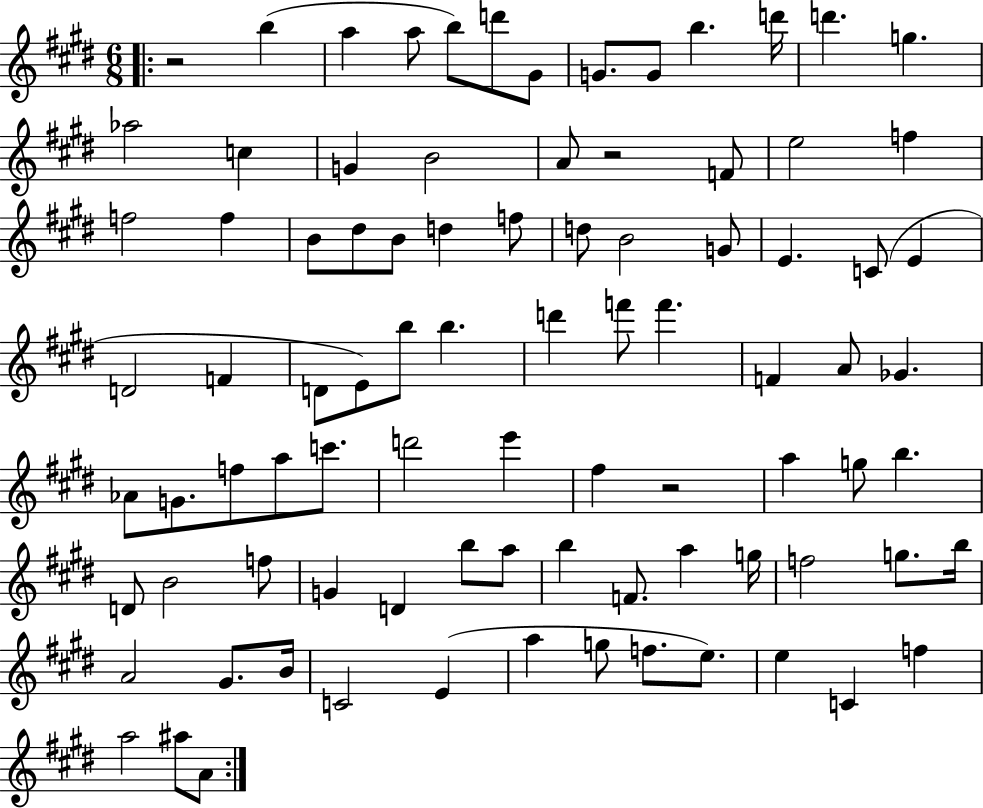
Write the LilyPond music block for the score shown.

{
  \clef treble
  \numericTimeSignature
  \time 6/8
  \key e \major
  \repeat volta 2 { \bar ".|:" r2 b''4( | a''4 a''8 b''8) d'''8 gis'8 | g'8. g'8 b''4. d'''16 | d'''4. g''4. | \break aes''2 c''4 | g'4 b'2 | a'8 r2 f'8 | e''2 f''4 | \break f''2 f''4 | b'8 dis''8 b'8 d''4 f''8 | d''8 b'2 g'8 | e'4. c'8( e'4 | \break d'2 f'4 | d'8 e'8) b''8 b''4. | d'''4 f'''8 f'''4. | f'4 a'8 ges'4. | \break aes'8 g'8. f''8 a''8 c'''8. | d'''2 e'''4 | fis''4 r2 | a''4 g''8 b''4. | \break d'8 b'2 f''8 | g'4 d'4 b''8 a''8 | b''4 f'8. a''4 g''16 | f''2 g''8. b''16 | \break a'2 gis'8. b'16 | c'2 e'4( | a''4 g''8 f''8. e''8.) | e''4 c'4 f''4 | \break a''2 ais''8 a'8 | }
}